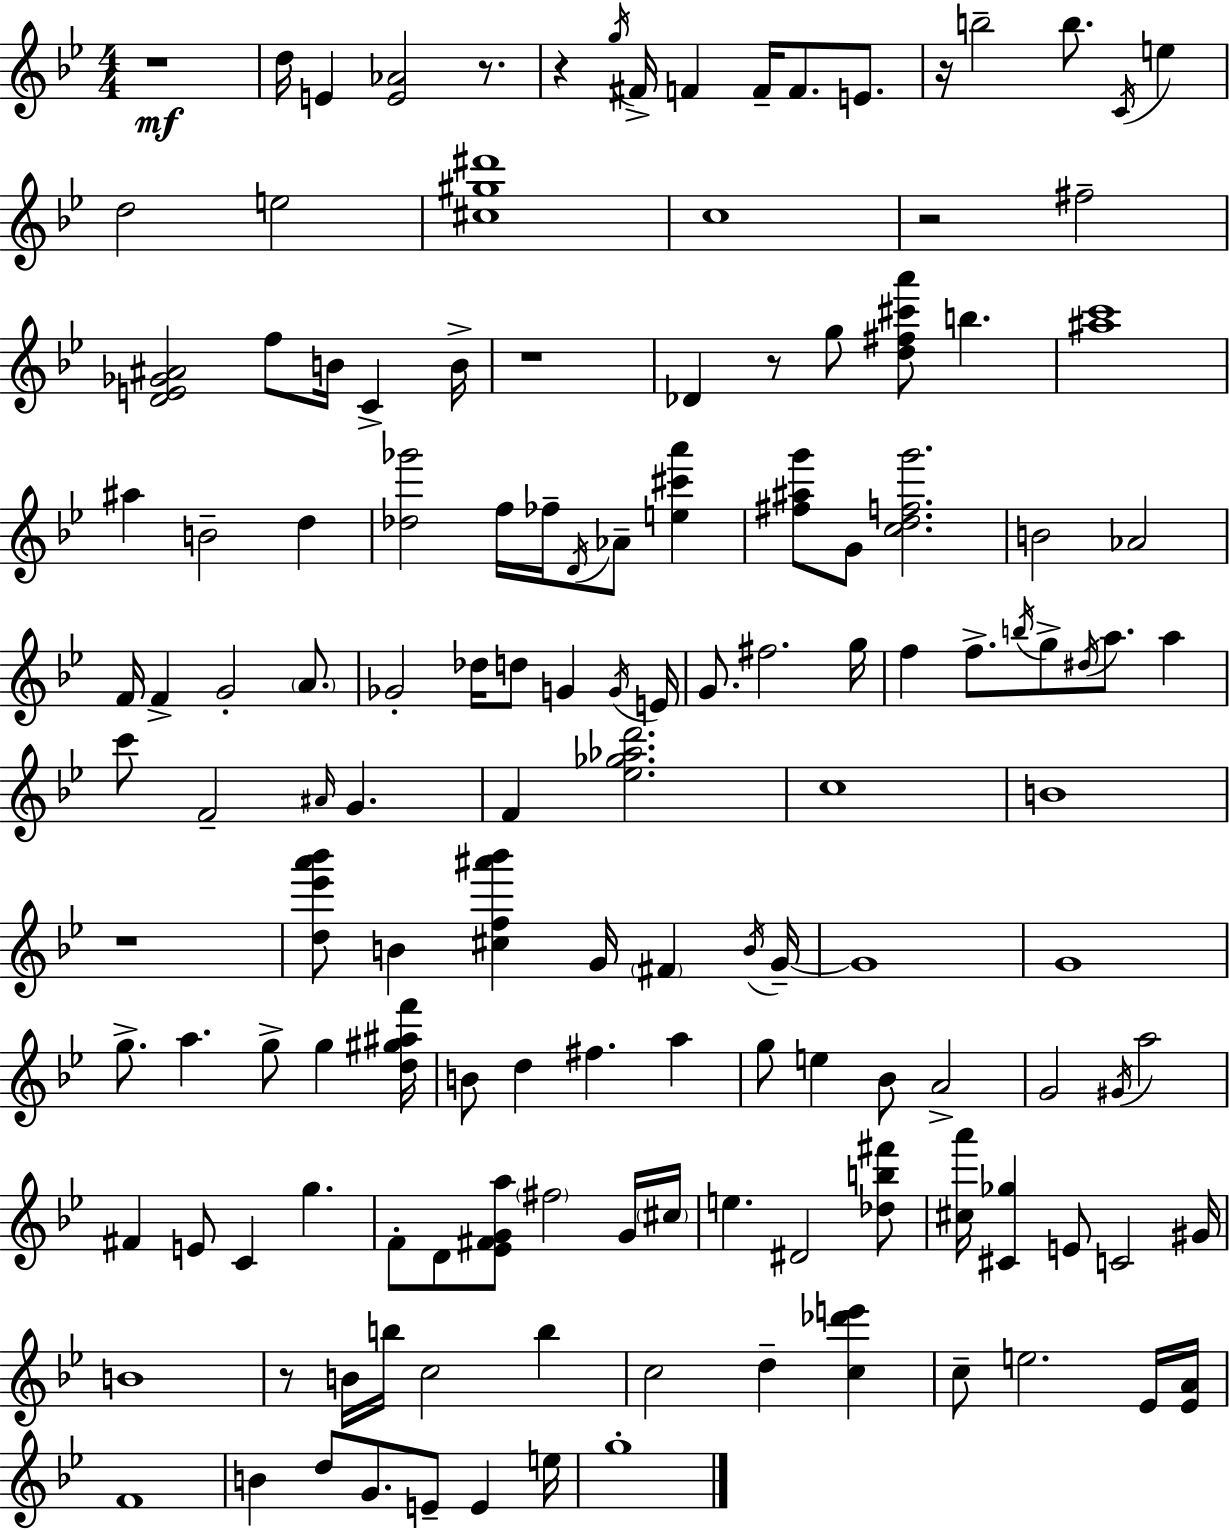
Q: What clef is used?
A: treble